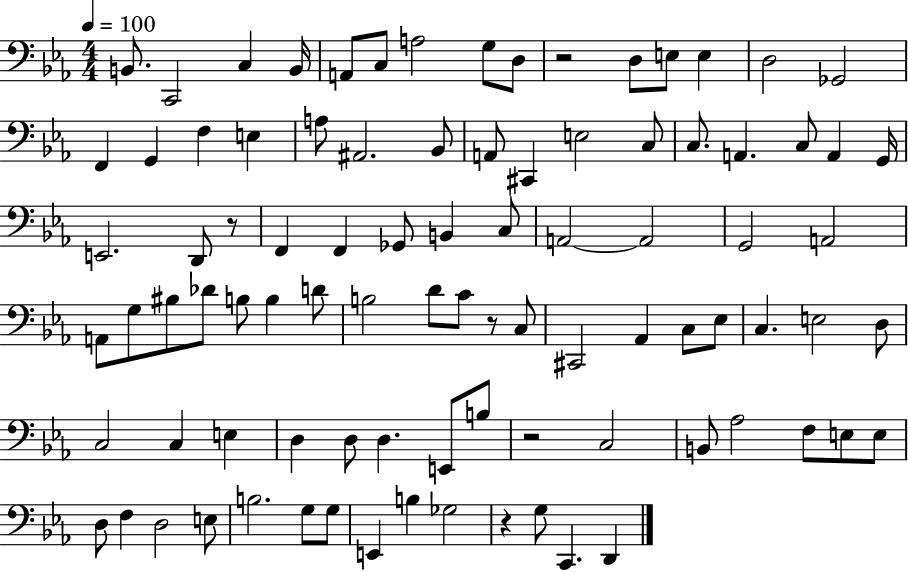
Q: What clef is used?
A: bass